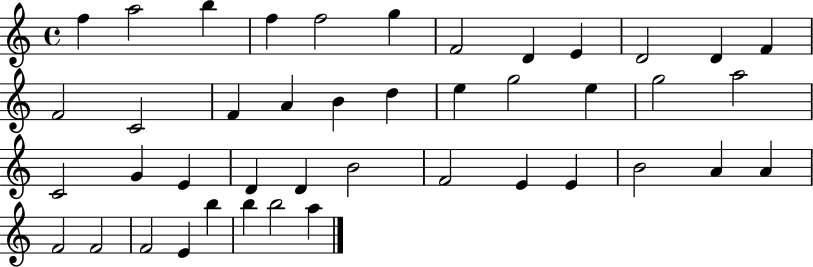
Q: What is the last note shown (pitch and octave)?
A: A5